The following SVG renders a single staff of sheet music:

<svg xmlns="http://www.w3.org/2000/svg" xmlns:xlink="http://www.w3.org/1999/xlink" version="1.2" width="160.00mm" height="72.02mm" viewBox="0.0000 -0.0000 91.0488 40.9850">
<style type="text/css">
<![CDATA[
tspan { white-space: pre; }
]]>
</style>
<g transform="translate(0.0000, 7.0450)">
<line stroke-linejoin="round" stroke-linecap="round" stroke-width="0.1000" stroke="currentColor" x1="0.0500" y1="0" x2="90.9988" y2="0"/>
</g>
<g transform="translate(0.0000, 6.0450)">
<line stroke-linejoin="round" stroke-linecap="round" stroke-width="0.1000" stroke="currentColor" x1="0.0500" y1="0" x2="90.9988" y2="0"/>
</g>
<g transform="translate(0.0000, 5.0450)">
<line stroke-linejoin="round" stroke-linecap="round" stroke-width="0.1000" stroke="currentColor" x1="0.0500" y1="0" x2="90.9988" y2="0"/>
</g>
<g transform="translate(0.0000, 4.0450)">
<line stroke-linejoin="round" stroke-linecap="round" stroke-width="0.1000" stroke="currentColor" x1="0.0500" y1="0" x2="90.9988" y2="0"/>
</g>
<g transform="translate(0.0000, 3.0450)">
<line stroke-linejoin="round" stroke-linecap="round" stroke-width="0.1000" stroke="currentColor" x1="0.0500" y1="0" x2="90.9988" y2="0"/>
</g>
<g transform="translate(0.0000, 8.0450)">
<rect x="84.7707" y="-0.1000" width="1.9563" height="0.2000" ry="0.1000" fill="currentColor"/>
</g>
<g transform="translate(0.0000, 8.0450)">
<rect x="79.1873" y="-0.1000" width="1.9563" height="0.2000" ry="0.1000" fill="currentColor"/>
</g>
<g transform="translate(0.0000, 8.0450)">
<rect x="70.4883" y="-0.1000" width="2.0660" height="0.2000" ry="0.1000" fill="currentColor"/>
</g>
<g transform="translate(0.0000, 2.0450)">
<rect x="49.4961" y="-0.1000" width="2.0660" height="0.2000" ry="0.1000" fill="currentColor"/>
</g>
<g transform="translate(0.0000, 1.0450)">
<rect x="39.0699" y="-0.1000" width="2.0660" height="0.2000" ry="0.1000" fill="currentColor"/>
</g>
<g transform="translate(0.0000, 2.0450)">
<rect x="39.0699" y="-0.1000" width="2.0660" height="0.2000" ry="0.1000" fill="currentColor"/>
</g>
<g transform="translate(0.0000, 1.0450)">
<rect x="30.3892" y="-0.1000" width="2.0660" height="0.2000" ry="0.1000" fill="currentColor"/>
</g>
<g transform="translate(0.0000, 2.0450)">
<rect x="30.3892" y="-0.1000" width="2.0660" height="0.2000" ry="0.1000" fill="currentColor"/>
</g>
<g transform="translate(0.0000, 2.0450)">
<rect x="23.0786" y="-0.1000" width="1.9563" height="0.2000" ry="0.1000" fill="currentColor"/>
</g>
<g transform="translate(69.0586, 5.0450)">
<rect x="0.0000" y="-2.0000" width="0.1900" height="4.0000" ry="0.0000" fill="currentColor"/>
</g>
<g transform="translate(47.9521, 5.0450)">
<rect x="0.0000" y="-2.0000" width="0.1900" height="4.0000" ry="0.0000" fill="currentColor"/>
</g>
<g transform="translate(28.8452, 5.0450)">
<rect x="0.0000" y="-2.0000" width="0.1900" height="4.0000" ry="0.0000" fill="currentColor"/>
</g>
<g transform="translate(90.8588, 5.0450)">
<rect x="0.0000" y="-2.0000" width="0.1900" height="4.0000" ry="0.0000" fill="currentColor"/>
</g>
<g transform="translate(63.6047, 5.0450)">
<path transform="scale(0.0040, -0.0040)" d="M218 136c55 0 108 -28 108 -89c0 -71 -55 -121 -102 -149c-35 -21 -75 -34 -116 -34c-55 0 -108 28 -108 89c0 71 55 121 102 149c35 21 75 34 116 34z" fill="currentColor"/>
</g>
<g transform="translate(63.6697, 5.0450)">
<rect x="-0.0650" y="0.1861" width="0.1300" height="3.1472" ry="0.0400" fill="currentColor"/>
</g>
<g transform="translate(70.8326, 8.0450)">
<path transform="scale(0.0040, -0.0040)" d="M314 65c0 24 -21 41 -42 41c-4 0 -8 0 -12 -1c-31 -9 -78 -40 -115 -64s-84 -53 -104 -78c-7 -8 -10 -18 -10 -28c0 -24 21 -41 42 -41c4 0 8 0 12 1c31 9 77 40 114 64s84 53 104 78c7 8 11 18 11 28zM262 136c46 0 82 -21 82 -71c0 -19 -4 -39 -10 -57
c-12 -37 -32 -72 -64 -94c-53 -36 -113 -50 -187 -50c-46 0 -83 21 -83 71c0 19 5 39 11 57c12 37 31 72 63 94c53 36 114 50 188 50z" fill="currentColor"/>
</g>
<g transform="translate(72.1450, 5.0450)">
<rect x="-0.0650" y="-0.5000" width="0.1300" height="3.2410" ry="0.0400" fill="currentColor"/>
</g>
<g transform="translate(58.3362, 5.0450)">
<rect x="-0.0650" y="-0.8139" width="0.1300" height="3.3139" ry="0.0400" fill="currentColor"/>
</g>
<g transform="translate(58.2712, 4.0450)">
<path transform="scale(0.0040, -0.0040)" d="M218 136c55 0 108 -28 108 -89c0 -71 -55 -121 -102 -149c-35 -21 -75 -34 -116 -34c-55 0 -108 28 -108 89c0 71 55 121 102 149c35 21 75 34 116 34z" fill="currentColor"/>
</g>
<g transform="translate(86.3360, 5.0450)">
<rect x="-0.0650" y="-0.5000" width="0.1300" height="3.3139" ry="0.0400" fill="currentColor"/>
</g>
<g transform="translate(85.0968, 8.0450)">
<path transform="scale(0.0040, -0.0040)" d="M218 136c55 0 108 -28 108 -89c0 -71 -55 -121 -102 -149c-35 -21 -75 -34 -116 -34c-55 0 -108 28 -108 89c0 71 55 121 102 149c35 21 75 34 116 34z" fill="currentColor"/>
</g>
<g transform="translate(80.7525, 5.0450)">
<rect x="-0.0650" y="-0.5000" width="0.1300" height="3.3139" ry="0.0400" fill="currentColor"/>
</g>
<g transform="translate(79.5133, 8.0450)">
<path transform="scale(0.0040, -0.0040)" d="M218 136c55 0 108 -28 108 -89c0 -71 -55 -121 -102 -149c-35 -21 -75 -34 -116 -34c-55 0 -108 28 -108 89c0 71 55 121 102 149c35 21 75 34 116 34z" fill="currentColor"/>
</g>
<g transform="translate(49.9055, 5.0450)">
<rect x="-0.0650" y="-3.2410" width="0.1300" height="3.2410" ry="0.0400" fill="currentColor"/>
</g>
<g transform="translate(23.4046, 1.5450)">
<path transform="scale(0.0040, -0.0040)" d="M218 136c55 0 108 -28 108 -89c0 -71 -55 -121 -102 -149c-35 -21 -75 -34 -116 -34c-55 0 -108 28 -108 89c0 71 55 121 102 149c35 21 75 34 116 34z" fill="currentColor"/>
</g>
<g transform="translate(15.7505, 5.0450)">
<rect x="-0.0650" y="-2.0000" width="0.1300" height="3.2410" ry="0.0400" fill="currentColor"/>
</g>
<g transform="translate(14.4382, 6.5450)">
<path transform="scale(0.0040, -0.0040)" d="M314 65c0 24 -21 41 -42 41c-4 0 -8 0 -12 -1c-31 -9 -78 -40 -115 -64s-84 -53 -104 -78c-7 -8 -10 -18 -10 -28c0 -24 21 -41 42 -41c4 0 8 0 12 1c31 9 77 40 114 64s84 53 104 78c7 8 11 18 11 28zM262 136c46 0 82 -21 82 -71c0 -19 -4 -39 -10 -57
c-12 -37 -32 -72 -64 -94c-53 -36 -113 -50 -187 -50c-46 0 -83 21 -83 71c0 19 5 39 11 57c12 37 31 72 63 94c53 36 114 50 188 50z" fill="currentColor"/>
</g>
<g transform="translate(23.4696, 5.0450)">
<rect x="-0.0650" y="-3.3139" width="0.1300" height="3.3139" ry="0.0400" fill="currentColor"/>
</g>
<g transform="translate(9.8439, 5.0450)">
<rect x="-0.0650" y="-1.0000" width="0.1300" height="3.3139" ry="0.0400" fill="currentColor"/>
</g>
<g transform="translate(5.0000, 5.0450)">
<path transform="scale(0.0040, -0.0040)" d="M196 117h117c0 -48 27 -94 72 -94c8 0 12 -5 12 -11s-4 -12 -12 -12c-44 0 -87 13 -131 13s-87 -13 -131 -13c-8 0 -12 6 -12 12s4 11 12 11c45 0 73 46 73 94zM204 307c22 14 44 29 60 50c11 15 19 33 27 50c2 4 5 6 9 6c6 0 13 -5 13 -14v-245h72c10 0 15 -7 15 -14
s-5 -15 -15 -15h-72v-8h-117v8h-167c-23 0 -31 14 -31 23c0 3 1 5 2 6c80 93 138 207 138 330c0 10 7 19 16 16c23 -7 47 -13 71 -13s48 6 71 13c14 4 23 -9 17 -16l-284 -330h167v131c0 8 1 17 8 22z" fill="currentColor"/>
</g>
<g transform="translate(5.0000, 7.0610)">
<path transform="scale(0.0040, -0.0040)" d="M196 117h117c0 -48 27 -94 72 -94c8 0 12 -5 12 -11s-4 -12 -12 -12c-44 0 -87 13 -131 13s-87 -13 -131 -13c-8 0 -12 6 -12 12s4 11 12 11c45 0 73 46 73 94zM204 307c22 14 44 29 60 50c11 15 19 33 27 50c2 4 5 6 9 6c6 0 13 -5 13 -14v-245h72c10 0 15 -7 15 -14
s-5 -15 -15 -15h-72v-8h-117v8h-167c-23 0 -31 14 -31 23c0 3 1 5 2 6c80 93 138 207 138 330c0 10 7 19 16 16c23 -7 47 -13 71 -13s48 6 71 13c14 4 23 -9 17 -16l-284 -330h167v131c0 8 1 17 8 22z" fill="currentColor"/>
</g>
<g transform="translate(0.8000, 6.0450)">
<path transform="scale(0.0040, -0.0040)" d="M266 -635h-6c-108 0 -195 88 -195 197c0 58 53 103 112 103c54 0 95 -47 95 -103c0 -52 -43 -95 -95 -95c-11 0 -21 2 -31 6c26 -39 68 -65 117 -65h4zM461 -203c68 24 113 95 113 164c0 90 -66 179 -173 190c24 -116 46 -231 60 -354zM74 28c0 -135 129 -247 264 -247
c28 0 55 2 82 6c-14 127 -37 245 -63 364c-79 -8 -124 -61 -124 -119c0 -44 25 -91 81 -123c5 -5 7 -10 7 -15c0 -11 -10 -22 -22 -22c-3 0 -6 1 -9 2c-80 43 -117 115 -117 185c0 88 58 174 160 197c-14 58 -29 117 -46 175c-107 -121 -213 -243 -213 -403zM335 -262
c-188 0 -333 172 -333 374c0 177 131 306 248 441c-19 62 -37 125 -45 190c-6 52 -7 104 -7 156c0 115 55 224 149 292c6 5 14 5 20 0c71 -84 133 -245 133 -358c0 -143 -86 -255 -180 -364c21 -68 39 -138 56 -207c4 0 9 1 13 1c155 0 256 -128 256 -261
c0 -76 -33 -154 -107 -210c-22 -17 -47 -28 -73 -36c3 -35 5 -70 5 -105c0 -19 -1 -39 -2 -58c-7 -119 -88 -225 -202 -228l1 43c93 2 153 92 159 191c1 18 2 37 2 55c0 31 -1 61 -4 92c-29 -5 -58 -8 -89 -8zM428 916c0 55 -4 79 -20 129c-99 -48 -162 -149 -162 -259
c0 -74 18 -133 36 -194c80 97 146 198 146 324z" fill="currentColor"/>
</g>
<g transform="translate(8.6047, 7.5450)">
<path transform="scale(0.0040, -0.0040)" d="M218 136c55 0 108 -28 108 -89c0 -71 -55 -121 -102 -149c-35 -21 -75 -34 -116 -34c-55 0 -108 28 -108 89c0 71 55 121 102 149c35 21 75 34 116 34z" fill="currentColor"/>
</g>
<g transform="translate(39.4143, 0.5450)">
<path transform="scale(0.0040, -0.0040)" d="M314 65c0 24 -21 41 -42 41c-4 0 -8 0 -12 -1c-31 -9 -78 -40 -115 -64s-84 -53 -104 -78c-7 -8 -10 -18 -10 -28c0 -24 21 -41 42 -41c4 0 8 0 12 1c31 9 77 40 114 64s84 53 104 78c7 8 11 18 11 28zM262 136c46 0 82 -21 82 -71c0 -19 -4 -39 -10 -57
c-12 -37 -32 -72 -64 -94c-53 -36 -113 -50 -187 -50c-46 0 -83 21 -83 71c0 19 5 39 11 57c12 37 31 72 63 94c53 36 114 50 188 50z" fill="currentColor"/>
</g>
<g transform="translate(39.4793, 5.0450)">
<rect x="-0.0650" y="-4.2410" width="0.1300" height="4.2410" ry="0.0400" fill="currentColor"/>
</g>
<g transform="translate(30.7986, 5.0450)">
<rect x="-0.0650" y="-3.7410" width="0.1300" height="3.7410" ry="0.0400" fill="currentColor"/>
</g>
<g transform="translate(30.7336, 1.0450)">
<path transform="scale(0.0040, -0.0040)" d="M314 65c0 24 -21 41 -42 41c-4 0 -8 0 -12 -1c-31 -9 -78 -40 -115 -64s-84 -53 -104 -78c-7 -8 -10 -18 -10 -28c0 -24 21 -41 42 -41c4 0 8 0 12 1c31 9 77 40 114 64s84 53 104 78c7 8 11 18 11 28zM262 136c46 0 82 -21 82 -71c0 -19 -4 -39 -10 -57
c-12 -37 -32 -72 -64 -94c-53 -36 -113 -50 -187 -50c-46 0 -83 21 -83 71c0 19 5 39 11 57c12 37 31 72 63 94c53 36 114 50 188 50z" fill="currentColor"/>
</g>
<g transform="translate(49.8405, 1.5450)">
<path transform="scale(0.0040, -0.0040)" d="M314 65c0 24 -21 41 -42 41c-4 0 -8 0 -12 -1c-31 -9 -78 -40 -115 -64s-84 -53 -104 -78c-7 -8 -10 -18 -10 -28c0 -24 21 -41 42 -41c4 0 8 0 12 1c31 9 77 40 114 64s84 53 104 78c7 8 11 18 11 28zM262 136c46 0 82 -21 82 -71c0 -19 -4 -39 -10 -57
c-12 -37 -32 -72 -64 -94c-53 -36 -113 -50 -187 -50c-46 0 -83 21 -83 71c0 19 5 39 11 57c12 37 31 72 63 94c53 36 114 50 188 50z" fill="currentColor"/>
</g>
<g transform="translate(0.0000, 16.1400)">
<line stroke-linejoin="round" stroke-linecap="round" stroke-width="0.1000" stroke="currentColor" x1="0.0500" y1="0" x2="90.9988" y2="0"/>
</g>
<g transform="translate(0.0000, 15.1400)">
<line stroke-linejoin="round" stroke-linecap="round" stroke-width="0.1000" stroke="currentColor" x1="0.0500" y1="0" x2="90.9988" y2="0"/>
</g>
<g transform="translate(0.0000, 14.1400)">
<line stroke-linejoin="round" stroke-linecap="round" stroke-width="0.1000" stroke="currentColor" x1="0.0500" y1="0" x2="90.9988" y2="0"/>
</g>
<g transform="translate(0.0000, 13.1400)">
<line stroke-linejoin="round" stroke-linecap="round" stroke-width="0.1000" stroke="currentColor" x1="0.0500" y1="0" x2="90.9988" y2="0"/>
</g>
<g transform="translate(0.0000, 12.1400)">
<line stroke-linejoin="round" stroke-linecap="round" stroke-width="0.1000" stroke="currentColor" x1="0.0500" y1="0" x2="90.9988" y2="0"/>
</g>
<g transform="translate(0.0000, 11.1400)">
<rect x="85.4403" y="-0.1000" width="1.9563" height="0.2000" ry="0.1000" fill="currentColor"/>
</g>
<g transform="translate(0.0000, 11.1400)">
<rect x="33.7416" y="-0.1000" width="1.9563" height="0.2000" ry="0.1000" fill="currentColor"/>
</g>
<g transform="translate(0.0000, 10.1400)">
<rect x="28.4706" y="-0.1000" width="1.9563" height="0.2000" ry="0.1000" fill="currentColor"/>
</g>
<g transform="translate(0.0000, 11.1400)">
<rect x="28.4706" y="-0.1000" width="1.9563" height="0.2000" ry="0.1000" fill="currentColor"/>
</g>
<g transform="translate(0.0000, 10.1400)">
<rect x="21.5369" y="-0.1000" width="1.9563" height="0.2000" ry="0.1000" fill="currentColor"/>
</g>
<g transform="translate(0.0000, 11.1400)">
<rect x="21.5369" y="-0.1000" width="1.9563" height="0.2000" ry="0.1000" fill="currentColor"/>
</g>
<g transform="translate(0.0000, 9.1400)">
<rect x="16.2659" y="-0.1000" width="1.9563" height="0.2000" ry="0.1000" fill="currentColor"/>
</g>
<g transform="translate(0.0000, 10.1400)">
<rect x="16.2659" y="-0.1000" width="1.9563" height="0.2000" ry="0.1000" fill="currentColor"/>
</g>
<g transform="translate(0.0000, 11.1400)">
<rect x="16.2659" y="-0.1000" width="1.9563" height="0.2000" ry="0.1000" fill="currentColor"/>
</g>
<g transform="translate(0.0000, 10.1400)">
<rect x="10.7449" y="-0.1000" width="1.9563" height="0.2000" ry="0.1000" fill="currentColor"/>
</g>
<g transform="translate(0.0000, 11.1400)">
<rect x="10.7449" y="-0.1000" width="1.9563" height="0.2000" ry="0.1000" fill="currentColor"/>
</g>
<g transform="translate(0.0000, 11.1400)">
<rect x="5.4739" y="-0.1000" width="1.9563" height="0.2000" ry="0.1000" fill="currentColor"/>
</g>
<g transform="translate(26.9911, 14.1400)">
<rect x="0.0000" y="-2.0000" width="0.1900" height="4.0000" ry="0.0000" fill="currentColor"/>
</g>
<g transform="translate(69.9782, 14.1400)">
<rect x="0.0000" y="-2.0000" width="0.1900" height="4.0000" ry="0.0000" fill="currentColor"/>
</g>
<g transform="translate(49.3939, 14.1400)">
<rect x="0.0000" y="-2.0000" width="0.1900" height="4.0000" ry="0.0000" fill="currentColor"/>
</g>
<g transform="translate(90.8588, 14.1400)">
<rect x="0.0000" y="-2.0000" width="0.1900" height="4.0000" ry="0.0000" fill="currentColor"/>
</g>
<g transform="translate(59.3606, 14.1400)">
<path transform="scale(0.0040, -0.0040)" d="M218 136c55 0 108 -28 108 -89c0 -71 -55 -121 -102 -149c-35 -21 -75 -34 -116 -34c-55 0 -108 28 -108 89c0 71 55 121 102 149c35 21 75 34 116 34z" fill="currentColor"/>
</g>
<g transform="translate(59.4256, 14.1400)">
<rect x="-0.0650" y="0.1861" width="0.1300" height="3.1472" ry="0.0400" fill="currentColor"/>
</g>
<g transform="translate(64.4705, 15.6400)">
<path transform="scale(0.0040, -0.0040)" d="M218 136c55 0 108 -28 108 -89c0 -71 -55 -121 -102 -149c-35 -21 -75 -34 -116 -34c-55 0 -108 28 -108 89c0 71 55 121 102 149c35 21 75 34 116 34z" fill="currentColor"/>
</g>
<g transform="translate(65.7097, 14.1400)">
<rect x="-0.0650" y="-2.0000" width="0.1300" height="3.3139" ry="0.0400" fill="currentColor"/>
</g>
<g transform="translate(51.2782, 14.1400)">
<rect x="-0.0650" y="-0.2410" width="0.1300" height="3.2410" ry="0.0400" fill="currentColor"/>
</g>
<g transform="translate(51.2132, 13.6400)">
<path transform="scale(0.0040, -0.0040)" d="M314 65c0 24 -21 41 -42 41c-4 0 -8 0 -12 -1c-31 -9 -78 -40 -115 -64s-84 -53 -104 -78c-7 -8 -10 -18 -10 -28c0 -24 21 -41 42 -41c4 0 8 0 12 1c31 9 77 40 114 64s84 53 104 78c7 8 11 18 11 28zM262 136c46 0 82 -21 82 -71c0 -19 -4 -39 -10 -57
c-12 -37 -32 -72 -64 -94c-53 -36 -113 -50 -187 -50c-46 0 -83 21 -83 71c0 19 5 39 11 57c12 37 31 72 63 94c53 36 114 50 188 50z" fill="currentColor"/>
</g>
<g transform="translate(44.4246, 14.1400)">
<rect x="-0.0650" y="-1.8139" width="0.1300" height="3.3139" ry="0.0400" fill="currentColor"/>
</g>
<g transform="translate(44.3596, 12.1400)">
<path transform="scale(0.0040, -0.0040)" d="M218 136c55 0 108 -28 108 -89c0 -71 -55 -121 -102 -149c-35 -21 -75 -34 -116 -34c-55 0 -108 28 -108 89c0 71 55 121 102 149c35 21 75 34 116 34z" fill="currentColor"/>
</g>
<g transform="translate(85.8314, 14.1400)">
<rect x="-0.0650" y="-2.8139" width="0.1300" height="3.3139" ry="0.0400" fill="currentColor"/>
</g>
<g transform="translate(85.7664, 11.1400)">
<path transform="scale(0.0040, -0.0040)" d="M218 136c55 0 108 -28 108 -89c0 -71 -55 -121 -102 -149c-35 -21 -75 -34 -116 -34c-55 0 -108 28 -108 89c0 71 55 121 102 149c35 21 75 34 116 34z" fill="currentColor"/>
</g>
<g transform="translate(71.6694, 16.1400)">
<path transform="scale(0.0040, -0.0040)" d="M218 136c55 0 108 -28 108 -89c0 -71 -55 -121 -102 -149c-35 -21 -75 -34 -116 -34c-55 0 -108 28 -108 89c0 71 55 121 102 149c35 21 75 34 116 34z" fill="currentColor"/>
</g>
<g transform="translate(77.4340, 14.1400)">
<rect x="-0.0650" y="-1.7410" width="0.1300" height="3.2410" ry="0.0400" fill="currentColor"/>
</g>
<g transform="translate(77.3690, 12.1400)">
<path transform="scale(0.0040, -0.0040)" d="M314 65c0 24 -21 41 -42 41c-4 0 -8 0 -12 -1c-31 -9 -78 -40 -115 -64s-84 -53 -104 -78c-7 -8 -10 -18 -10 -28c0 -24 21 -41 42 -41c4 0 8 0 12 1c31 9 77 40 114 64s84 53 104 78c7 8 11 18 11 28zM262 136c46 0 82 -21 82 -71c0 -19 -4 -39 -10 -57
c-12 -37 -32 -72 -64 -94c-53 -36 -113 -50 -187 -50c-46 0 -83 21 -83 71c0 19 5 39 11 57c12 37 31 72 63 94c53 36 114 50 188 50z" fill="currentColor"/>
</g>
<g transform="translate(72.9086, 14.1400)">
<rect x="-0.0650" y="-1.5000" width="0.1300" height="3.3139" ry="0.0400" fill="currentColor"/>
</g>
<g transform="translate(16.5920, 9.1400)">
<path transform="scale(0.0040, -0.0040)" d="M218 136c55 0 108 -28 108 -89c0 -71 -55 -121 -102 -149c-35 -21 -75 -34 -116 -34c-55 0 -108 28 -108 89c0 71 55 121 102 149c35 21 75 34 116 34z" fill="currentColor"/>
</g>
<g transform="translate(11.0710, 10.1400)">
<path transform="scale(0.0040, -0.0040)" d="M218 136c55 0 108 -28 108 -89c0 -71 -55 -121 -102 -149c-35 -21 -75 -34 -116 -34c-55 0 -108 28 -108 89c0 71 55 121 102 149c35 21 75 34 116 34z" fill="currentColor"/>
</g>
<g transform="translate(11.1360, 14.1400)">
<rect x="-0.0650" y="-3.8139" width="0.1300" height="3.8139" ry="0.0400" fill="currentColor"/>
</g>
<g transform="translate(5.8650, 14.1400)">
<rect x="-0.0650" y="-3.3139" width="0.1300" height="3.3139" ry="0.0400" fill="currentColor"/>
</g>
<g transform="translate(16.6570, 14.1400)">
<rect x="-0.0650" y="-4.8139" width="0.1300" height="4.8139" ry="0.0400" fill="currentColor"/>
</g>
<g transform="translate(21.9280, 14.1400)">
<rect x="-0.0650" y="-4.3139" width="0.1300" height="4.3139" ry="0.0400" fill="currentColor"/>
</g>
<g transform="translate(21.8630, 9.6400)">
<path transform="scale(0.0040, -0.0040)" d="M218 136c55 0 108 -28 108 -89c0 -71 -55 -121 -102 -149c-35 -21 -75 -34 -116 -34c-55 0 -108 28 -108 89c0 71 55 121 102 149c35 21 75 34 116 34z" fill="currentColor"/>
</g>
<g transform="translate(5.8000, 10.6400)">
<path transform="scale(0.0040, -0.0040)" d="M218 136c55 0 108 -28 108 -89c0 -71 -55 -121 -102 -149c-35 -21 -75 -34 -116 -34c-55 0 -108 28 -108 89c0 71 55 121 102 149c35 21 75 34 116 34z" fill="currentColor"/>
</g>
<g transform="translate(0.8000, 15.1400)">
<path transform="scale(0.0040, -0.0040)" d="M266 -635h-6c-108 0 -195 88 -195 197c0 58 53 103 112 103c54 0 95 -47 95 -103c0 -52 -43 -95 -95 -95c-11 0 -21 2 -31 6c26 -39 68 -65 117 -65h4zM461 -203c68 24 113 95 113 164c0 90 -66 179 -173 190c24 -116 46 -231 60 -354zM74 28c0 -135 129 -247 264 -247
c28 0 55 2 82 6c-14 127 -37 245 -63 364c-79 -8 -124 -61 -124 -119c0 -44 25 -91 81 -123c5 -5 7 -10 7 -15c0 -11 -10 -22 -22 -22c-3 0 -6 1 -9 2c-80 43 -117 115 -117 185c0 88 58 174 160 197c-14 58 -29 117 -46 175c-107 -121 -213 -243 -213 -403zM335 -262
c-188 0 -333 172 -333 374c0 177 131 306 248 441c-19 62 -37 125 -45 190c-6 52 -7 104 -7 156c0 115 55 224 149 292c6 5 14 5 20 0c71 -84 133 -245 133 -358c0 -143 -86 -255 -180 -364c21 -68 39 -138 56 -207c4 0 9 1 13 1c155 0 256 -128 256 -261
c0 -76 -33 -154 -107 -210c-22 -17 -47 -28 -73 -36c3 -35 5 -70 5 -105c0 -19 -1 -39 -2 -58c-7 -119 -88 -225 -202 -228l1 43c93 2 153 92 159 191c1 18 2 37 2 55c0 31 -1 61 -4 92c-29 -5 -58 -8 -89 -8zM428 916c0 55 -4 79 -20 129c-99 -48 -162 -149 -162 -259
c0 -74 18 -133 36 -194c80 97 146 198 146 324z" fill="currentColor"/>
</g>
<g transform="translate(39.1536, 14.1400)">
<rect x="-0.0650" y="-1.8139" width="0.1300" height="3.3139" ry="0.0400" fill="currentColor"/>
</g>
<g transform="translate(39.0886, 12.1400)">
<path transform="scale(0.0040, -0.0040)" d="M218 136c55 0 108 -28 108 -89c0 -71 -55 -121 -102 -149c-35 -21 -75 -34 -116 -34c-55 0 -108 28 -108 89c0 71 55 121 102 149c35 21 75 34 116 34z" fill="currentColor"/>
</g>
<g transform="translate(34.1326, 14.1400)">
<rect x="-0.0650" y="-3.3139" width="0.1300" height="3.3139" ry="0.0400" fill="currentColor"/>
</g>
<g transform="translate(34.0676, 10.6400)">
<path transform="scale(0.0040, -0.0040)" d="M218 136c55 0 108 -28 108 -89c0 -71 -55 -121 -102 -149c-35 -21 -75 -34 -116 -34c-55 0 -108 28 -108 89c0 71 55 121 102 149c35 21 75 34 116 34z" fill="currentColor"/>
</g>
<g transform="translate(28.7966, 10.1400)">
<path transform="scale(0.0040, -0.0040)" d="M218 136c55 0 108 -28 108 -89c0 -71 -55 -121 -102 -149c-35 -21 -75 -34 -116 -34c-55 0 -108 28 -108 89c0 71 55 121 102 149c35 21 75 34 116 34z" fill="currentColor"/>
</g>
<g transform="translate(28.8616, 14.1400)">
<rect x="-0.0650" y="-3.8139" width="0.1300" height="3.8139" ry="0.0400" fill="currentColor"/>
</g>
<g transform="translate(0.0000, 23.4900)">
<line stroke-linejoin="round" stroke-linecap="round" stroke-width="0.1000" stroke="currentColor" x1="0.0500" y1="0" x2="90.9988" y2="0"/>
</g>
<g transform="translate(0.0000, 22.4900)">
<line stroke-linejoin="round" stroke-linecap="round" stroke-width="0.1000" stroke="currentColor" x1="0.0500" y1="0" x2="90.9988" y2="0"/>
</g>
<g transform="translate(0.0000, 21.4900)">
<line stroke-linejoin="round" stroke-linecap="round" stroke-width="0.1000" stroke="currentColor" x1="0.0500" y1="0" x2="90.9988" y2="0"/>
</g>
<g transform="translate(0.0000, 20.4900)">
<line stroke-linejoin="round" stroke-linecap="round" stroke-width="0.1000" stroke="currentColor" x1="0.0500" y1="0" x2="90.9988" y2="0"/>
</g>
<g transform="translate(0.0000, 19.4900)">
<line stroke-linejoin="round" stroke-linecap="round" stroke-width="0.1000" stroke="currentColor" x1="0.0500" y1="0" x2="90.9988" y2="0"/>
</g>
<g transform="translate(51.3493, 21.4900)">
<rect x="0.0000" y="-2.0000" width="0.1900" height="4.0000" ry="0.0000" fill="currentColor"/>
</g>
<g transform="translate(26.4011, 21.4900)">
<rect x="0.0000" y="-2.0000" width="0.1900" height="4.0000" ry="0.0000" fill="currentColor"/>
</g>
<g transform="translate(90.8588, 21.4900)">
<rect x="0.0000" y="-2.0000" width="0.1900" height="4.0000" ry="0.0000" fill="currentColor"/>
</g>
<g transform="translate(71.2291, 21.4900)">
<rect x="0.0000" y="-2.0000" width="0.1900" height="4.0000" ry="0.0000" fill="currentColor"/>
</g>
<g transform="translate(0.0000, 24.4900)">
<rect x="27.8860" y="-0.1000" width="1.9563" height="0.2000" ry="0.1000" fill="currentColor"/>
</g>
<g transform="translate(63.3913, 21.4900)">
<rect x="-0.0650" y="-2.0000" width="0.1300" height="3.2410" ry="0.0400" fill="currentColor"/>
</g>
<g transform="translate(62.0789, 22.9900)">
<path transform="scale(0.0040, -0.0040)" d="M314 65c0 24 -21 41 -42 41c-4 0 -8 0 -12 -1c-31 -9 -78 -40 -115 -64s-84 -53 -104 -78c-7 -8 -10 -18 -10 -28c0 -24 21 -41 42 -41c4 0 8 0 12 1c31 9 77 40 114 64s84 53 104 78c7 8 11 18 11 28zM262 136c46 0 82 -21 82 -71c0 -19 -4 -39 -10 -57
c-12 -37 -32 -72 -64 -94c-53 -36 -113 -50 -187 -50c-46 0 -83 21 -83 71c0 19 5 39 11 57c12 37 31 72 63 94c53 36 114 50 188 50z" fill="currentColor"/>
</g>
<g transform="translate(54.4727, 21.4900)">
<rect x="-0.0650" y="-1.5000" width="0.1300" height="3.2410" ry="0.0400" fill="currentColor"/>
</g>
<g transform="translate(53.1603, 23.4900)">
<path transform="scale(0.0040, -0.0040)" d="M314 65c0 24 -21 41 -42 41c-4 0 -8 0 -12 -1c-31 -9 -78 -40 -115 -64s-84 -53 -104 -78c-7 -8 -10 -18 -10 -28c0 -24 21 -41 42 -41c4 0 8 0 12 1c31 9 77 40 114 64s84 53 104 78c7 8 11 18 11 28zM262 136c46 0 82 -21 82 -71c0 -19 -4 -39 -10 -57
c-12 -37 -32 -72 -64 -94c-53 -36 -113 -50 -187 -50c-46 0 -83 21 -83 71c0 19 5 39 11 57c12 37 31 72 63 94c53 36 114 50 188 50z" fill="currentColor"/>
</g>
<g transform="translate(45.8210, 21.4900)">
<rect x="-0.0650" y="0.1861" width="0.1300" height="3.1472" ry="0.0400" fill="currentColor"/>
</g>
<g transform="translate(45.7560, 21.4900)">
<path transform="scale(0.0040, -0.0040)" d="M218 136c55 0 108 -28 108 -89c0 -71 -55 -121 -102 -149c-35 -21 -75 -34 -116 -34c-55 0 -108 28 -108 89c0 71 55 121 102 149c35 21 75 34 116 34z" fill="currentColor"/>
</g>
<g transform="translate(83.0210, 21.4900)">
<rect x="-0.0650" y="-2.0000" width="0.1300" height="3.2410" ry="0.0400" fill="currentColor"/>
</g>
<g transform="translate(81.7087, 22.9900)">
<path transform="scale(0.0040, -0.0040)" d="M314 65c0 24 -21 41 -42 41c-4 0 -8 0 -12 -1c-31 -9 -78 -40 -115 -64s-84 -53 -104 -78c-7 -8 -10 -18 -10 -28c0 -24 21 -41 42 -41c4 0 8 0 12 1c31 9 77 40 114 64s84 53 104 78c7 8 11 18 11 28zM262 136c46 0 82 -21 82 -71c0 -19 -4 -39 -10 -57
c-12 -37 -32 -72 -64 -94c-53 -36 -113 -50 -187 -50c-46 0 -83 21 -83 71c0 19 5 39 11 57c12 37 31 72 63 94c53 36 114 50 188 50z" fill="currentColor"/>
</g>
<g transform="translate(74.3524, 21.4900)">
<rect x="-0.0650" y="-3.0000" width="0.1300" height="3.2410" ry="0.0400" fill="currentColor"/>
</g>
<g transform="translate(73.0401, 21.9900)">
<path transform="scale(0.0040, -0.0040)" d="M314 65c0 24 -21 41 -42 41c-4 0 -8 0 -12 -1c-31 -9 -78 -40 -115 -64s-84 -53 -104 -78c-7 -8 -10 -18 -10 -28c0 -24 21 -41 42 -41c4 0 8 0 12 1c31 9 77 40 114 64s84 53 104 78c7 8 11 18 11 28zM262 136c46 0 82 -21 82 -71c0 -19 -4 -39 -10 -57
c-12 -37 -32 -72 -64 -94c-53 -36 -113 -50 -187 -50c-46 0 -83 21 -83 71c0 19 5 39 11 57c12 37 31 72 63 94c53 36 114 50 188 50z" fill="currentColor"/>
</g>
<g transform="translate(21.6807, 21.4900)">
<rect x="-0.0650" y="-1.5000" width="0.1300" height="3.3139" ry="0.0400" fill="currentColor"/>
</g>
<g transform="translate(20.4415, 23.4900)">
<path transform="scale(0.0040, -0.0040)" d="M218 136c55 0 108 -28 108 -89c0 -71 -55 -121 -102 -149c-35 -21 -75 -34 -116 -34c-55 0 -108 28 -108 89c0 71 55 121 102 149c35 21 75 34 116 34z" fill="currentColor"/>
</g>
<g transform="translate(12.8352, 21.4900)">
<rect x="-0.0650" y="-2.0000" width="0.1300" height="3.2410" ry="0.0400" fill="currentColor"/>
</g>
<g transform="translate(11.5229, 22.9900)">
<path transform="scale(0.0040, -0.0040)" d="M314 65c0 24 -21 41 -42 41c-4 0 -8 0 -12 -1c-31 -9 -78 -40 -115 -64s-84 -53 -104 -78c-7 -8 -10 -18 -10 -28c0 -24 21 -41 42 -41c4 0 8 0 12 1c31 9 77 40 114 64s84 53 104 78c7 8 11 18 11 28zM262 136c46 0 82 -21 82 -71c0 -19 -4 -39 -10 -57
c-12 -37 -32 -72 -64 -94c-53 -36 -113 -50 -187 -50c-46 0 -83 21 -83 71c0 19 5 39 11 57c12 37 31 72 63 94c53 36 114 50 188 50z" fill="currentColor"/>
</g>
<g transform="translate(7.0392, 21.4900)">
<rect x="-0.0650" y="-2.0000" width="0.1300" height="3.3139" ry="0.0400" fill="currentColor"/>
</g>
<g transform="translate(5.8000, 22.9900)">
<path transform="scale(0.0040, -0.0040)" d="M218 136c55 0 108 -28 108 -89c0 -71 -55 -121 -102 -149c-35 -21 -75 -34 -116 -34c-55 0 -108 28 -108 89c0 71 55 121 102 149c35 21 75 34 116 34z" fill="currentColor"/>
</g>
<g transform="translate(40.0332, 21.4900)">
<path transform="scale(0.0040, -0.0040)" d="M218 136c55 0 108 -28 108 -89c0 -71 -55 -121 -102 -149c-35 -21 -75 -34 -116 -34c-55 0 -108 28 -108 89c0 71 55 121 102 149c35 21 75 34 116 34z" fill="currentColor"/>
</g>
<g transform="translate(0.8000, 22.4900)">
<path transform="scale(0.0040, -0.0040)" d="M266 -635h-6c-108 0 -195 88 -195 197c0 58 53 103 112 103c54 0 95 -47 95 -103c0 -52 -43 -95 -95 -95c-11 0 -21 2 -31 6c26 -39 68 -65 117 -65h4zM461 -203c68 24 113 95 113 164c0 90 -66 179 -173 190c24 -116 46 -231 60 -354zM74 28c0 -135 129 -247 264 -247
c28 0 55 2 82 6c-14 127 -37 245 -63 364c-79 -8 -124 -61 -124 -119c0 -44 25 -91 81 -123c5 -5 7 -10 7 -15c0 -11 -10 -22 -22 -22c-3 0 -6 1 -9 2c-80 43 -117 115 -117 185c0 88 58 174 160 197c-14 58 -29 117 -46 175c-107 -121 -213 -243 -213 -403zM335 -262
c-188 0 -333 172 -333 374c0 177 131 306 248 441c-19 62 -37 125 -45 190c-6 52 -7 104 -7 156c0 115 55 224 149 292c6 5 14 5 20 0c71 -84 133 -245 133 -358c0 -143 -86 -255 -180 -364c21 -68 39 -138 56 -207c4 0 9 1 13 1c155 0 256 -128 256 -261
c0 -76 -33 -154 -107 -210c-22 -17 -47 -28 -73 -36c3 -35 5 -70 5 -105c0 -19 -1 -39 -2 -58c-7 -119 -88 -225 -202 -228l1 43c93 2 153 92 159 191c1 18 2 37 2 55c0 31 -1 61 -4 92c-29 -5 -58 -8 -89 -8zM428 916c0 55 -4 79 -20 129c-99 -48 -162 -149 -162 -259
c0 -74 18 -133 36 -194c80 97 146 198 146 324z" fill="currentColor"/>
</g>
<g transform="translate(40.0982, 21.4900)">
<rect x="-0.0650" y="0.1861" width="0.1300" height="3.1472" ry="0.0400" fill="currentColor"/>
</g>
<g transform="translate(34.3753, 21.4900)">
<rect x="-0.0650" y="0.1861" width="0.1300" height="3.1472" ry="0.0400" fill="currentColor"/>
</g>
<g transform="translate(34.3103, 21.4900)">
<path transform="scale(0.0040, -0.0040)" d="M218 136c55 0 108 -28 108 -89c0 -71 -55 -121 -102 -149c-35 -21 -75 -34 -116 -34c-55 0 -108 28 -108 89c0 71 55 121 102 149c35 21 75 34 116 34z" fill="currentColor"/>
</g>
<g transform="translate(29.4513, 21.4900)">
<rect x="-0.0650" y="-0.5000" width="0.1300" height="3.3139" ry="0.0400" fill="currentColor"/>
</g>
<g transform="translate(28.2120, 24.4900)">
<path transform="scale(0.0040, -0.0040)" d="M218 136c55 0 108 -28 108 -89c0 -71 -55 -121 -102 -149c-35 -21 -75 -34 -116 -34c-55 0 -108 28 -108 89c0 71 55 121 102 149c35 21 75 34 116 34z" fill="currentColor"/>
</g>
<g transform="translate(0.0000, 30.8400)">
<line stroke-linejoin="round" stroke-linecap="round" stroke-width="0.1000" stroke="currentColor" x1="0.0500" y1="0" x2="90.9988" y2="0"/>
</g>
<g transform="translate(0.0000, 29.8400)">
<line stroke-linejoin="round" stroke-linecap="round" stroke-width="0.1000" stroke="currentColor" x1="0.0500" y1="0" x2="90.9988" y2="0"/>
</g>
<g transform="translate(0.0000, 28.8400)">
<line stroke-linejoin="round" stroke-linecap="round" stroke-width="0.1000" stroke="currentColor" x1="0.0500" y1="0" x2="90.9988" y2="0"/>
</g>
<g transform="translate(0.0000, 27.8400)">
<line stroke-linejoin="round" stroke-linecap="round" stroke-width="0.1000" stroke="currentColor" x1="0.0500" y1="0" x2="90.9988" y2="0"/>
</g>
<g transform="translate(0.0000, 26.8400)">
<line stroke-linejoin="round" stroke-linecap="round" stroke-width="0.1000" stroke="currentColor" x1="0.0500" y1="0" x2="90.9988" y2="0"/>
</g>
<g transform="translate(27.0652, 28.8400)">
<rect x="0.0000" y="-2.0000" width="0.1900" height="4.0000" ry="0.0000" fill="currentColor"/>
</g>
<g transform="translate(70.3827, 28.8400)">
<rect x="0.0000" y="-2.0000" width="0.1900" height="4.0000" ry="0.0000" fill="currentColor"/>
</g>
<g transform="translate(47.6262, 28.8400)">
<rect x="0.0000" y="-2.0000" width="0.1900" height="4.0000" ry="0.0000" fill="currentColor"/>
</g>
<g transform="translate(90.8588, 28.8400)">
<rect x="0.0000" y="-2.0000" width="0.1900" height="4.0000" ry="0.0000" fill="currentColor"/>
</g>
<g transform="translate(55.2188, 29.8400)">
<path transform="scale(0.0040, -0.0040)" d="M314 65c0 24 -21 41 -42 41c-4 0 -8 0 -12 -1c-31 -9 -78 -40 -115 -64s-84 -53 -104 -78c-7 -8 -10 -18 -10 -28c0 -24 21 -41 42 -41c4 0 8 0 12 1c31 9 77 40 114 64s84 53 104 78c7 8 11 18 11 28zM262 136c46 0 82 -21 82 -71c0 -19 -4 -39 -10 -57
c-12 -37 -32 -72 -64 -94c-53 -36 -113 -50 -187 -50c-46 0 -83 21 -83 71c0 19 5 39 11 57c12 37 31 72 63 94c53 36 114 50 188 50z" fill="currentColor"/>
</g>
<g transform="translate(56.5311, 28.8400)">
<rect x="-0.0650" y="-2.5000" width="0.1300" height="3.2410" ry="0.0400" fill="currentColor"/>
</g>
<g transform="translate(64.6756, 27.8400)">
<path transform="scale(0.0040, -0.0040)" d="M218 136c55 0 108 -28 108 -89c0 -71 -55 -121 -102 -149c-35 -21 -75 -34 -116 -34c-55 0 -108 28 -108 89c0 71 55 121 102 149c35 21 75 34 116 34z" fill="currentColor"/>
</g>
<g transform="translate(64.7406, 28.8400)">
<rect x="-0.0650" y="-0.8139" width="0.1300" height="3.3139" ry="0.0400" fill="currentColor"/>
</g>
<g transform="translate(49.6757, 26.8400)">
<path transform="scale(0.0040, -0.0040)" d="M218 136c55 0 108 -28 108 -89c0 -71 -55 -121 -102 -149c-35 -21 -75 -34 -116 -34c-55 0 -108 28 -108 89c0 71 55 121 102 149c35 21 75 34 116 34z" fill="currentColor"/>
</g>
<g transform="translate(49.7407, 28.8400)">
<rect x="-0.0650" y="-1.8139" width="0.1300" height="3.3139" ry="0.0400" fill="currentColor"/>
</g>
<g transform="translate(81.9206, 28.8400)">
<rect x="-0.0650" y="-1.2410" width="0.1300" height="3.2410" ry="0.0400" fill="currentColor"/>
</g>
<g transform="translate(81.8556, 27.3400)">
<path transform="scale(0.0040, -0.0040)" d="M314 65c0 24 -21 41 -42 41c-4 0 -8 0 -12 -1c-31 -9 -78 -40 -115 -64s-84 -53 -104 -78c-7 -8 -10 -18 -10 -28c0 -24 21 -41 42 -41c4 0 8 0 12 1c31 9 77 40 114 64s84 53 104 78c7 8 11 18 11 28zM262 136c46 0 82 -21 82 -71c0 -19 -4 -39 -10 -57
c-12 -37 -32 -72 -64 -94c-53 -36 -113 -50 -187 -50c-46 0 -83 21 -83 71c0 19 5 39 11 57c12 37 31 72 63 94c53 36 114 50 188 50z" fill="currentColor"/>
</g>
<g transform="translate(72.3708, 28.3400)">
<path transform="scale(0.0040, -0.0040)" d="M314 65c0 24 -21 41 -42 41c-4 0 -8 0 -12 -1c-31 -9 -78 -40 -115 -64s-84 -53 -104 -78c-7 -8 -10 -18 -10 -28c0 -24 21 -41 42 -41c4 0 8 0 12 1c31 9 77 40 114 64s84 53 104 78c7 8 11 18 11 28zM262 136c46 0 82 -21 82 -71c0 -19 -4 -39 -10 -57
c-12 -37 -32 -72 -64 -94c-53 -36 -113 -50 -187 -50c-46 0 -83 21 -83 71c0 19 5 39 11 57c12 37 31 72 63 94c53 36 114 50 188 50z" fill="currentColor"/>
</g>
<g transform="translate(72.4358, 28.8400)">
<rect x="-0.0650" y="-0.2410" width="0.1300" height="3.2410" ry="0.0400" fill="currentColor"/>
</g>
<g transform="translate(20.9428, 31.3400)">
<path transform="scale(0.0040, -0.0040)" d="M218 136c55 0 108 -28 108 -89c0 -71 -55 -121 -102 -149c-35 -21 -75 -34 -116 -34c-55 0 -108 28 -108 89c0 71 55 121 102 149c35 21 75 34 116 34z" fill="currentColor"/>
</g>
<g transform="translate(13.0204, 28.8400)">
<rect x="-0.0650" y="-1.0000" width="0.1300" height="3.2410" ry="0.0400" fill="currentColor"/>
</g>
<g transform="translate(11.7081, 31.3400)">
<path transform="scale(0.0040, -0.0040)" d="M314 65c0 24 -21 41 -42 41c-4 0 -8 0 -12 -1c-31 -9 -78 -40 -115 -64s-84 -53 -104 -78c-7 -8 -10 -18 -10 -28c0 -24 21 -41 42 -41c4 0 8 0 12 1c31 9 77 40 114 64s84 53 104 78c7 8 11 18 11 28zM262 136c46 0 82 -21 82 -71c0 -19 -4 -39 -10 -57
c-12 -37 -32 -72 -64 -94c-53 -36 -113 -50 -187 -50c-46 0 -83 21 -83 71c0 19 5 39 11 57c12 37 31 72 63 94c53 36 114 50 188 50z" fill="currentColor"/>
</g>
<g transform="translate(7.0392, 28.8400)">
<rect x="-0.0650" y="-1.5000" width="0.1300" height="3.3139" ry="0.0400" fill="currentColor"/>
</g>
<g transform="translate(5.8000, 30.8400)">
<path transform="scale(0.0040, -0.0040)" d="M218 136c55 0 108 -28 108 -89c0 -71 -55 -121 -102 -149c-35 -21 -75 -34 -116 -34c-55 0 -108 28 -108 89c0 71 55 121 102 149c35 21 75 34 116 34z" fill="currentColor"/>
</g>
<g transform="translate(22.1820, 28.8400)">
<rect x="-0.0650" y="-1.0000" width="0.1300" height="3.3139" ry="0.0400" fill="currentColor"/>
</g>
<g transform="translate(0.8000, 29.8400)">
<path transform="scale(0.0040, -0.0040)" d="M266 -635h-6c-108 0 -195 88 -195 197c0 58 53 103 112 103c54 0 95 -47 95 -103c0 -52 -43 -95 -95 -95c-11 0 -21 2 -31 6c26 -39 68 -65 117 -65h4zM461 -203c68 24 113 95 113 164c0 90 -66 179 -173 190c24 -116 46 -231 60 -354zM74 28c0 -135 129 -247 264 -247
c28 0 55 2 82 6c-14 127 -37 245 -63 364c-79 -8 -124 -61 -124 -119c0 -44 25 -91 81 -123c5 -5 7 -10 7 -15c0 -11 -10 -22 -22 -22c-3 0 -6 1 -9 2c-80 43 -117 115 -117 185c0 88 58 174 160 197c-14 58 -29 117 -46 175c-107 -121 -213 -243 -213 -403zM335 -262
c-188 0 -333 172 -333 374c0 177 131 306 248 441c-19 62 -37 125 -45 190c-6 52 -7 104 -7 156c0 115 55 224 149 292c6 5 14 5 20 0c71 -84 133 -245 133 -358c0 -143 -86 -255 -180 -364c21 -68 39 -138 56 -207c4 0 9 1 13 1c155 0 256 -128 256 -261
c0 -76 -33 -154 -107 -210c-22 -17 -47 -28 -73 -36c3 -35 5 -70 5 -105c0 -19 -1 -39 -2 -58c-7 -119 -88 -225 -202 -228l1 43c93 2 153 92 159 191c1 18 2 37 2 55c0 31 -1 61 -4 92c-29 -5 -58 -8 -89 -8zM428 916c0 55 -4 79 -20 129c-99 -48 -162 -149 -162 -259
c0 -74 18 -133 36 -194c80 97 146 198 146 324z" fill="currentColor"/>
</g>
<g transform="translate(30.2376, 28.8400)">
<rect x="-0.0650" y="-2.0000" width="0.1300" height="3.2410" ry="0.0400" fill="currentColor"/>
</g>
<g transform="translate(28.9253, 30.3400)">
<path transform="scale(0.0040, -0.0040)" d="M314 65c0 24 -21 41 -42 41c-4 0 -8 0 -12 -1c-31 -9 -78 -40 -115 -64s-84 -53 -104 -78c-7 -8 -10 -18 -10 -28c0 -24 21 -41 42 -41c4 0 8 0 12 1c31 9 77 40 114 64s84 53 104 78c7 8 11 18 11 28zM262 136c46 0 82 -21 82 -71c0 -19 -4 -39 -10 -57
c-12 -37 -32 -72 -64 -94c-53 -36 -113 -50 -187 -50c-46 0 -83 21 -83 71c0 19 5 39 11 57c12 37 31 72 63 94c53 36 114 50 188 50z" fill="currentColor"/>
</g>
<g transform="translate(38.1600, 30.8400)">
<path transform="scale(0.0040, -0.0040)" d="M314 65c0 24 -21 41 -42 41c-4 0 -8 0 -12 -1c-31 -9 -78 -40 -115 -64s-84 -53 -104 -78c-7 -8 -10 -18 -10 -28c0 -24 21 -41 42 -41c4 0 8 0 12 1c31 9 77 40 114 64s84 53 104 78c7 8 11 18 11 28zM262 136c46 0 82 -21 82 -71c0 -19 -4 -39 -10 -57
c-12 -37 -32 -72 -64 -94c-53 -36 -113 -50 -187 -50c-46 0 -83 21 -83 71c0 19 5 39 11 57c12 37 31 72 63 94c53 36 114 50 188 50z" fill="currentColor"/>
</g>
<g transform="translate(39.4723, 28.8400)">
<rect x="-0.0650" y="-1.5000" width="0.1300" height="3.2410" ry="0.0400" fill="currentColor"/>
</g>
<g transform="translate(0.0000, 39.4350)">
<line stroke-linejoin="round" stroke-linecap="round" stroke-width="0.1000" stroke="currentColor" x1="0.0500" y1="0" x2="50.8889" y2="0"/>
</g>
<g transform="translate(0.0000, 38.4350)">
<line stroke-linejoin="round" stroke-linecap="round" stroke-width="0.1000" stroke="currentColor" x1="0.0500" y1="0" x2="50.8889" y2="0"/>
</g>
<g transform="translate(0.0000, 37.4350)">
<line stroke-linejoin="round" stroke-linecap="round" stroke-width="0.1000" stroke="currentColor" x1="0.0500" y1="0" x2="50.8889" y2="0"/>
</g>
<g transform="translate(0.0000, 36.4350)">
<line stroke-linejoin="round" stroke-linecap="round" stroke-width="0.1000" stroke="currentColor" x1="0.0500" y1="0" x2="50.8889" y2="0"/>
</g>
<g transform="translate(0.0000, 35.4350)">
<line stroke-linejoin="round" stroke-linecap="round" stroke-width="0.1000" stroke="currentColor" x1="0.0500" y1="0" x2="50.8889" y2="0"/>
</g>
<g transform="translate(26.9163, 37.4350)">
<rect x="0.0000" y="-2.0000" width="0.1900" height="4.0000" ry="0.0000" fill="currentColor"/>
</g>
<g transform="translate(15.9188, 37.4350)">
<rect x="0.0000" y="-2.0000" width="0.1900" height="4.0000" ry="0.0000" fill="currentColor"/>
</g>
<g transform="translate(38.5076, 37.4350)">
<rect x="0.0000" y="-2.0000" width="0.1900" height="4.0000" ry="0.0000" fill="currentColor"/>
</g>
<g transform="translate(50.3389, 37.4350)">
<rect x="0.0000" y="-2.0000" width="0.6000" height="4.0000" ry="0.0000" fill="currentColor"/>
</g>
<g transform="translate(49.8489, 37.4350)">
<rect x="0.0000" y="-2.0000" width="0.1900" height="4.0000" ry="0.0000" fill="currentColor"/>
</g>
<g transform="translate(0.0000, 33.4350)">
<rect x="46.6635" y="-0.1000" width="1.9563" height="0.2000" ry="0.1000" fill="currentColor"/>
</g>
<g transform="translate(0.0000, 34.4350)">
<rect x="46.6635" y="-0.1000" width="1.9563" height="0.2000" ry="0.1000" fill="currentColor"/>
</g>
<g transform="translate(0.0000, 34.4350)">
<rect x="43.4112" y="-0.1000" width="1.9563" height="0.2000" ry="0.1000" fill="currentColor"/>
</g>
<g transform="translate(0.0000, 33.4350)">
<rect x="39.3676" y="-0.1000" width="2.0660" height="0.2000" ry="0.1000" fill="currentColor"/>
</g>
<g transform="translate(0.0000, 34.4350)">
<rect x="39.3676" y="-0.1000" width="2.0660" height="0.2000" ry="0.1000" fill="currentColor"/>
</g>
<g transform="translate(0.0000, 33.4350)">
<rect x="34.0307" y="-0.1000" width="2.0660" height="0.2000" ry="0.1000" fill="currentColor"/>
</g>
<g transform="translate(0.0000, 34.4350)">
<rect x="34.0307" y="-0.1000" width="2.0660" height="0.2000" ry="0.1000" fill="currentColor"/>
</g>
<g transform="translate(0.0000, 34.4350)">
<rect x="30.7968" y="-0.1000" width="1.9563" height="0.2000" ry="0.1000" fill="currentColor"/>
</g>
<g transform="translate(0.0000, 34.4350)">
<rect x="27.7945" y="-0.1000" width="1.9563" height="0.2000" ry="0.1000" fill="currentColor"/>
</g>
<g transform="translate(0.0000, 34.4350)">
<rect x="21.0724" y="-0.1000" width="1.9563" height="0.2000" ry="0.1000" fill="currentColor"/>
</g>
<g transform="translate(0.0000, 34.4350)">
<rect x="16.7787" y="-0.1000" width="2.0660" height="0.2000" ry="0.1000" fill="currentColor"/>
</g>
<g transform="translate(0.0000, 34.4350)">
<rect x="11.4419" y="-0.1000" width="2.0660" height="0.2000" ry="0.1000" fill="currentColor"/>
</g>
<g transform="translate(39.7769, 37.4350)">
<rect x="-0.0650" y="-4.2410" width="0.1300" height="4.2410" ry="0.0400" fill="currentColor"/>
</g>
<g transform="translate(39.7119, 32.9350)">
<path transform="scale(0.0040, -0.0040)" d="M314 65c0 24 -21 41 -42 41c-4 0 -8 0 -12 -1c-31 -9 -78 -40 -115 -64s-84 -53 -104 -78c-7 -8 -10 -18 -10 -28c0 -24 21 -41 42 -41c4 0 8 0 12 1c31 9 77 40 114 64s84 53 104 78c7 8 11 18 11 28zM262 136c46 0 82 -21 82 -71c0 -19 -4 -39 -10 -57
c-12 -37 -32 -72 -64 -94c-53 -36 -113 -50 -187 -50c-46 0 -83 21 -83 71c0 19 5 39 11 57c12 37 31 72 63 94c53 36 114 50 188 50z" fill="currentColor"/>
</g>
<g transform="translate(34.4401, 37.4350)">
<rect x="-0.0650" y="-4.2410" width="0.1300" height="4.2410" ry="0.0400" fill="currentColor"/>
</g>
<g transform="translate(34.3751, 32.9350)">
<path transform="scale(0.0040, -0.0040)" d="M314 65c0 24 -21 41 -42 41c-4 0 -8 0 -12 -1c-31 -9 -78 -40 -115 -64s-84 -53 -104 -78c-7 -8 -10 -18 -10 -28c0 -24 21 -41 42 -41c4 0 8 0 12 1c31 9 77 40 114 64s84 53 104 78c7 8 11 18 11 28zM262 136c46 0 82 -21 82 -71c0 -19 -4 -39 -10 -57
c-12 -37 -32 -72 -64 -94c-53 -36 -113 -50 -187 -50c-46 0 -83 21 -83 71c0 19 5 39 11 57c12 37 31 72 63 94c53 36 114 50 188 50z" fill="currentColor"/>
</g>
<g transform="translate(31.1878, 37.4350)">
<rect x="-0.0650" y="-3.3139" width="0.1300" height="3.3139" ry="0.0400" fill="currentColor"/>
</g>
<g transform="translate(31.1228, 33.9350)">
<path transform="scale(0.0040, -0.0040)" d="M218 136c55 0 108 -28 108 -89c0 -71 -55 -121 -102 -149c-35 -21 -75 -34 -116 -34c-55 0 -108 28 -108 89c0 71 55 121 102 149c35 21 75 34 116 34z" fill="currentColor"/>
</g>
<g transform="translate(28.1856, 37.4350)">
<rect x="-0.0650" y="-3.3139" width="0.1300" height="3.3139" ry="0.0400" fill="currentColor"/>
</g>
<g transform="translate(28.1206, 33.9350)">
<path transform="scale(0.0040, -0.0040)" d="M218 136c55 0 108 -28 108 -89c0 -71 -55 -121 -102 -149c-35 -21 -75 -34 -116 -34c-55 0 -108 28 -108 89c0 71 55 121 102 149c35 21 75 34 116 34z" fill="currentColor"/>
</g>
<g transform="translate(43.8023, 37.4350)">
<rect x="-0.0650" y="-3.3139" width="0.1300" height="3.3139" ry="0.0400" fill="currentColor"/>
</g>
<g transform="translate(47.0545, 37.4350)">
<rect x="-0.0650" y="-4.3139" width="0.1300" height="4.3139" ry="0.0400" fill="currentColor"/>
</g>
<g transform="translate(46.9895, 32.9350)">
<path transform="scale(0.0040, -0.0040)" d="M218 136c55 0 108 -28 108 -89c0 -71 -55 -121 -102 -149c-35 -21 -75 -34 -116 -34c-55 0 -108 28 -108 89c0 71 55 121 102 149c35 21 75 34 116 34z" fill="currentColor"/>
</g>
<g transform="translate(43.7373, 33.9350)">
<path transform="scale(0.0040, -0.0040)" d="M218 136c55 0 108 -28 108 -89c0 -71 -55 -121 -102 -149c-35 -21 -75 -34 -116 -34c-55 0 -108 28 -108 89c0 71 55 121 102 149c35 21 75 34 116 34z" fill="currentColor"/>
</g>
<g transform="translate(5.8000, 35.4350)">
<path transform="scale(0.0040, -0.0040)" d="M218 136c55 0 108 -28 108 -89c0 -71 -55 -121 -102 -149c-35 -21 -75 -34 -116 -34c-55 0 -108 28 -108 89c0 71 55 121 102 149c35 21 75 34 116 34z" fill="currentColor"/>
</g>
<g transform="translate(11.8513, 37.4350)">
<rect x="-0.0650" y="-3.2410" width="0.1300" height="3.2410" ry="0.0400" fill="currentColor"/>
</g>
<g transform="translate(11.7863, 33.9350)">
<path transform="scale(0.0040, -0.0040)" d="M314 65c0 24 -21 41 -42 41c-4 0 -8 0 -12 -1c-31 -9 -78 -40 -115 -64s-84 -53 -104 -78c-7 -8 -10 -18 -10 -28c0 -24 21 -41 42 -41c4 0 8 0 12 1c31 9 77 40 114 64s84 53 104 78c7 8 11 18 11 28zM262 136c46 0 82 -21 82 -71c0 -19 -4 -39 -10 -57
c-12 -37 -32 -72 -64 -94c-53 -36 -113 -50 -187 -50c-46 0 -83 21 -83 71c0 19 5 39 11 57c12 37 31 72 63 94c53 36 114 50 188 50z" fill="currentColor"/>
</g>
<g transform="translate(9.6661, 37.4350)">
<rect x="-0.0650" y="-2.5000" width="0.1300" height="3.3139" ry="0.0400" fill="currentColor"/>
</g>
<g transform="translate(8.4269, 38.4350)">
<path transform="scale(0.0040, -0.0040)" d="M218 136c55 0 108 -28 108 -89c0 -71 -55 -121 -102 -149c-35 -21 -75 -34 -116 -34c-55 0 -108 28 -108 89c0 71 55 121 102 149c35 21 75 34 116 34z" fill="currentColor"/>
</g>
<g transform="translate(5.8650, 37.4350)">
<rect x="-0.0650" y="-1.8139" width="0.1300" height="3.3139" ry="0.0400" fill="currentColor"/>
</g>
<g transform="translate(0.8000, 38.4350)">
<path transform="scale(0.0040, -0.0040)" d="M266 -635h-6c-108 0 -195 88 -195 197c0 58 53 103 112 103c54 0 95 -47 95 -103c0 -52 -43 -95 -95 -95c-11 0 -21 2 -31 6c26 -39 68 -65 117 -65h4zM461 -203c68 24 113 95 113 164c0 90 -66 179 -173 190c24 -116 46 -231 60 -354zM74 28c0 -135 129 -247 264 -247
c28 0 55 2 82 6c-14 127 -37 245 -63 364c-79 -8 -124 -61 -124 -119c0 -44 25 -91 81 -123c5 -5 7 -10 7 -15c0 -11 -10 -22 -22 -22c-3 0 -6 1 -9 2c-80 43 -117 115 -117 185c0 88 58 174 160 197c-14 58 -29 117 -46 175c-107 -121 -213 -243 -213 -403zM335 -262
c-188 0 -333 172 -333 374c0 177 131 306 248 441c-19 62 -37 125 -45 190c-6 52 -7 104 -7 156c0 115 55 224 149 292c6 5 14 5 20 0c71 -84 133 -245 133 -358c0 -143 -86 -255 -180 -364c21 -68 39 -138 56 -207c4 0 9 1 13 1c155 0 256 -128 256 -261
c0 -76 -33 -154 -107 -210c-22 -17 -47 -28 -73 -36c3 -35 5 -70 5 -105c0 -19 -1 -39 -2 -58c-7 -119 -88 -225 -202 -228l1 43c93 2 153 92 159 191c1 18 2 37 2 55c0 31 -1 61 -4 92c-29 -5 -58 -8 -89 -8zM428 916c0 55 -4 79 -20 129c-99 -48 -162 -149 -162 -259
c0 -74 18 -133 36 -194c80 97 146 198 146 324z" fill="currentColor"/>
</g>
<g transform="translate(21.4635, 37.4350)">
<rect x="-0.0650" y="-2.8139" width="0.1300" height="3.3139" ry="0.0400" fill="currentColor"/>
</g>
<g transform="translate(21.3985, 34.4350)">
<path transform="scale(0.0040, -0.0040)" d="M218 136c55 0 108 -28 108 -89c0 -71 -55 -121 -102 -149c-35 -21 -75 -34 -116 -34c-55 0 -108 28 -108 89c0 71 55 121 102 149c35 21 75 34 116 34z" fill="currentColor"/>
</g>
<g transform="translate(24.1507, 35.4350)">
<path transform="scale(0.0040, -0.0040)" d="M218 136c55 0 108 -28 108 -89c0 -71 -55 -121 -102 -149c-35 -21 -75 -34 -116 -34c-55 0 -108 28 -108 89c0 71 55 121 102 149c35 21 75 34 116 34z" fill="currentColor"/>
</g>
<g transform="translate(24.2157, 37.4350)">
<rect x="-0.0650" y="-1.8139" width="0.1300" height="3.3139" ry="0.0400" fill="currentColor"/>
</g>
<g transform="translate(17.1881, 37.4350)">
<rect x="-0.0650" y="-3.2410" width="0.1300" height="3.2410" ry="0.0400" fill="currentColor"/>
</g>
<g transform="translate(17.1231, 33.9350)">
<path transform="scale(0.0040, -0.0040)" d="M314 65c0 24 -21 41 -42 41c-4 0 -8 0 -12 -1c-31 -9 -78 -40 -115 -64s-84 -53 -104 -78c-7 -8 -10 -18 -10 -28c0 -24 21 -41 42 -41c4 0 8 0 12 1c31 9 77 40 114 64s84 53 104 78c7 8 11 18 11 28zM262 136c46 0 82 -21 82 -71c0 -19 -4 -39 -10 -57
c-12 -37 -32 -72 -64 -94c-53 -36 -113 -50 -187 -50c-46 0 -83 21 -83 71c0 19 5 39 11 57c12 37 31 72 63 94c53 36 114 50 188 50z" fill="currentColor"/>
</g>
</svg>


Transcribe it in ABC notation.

X:1
T:
M:4/4
L:1/8
K:C
D2 F4 b2 | c'4 d'4 | b4 d2 B2 | C4 C2 C2 |
b2 c'2 e'2 d'2 | c'2 b2 f2 f2 | c4 B2 F2 | E2 f4 a2 |
F2 F4 E2 | C2 B2 B2 B2 | E4 F4 | A4 F4 |
E2 D4 D2 | F4 E4 | f2 G4 d2 | c4 e4 |
f2 G2 b4 | b4 a2 f2 | b2 b2 d'4 | d'4 b2 d'2 |]